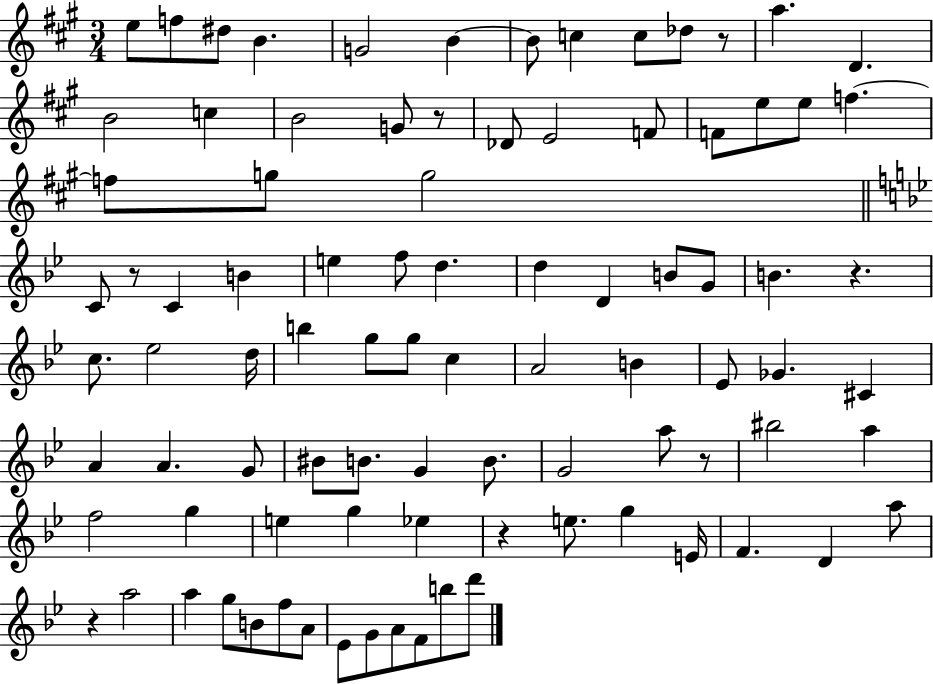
{
  \clef treble
  \numericTimeSignature
  \time 3/4
  \key a \major
  e''8 f''8 dis''8 b'4. | g'2 b'4~ | b'8 c''4 c''8 des''8 r8 | a''4. d'4. | \break b'2 c''4 | b'2 g'8 r8 | des'8 e'2 f'8 | f'8 e''8 e''8 f''4.~ | \break f''8 g''8 g''2 | \bar "||" \break \key bes \major c'8 r8 c'4 b'4 | e''4 f''8 d''4. | d''4 d'4 b'8 g'8 | b'4. r4. | \break c''8. ees''2 d''16 | b''4 g''8 g''8 c''4 | a'2 b'4 | ees'8 ges'4. cis'4 | \break a'4 a'4. g'8 | bis'8 b'8. g'4 b'8. | g'2 a''8 r8 | bis''2 a''4 | \break f''2 g''4 | e''4 g''4 ees''4 | r4 e''8. g''4 e'16 | f'4. d'4 a''8 | \break r4 a''2 | a''4 g''8 b'8 f''8 a'8 | ees'8 g'8 a'8 f'8 b''8 d'''8 | \bar "|."
}